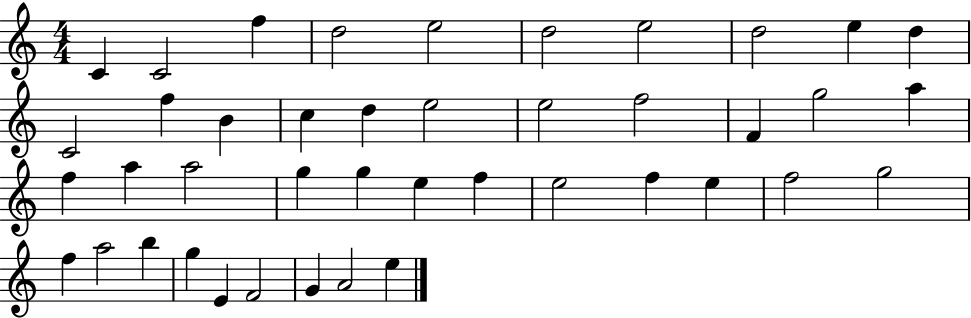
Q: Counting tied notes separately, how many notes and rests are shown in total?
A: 42